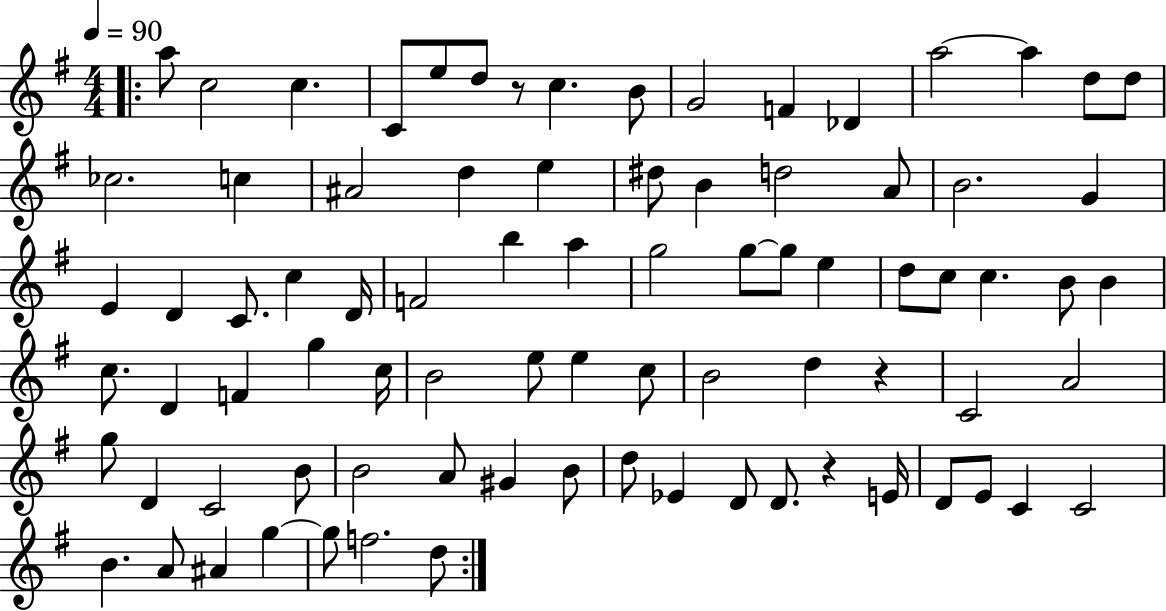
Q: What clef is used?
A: treble